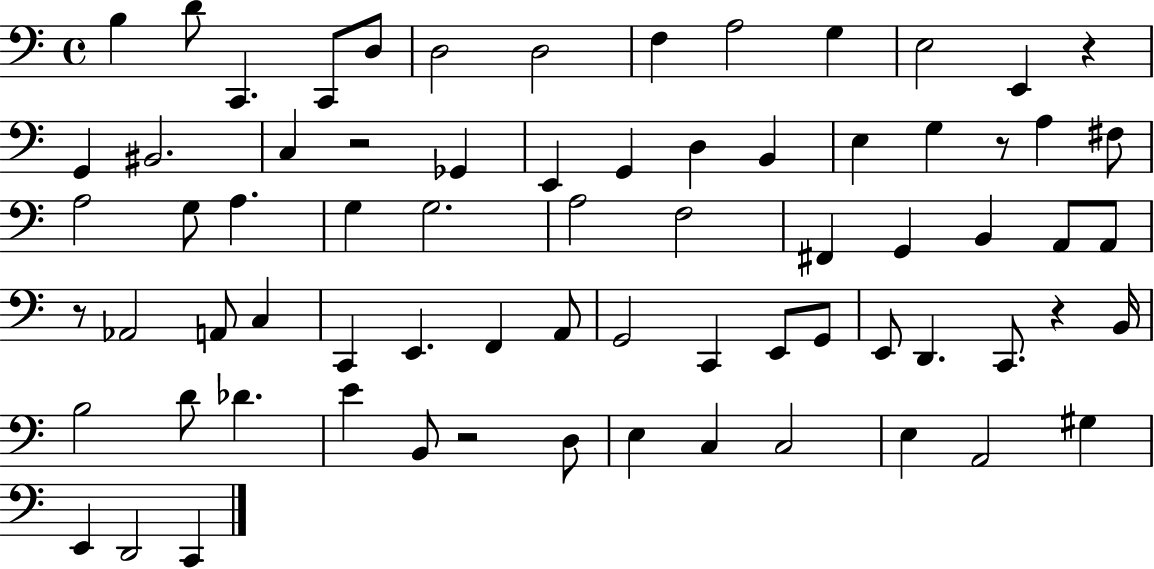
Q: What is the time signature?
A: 4/4